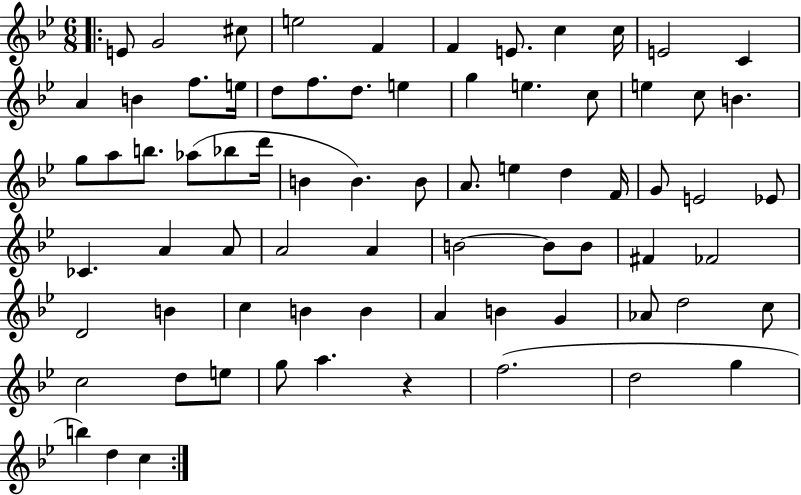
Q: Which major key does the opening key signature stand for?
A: Bb major